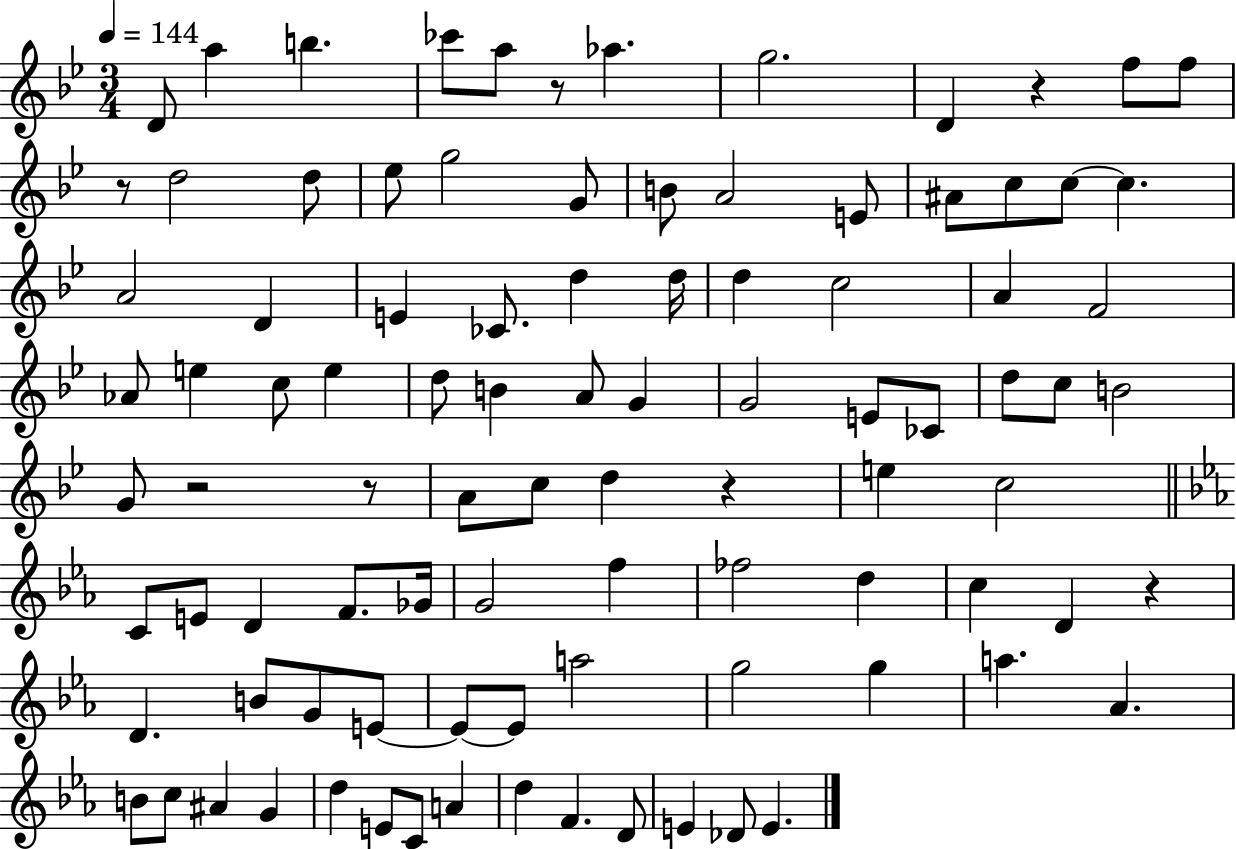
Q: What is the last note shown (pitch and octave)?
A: E4